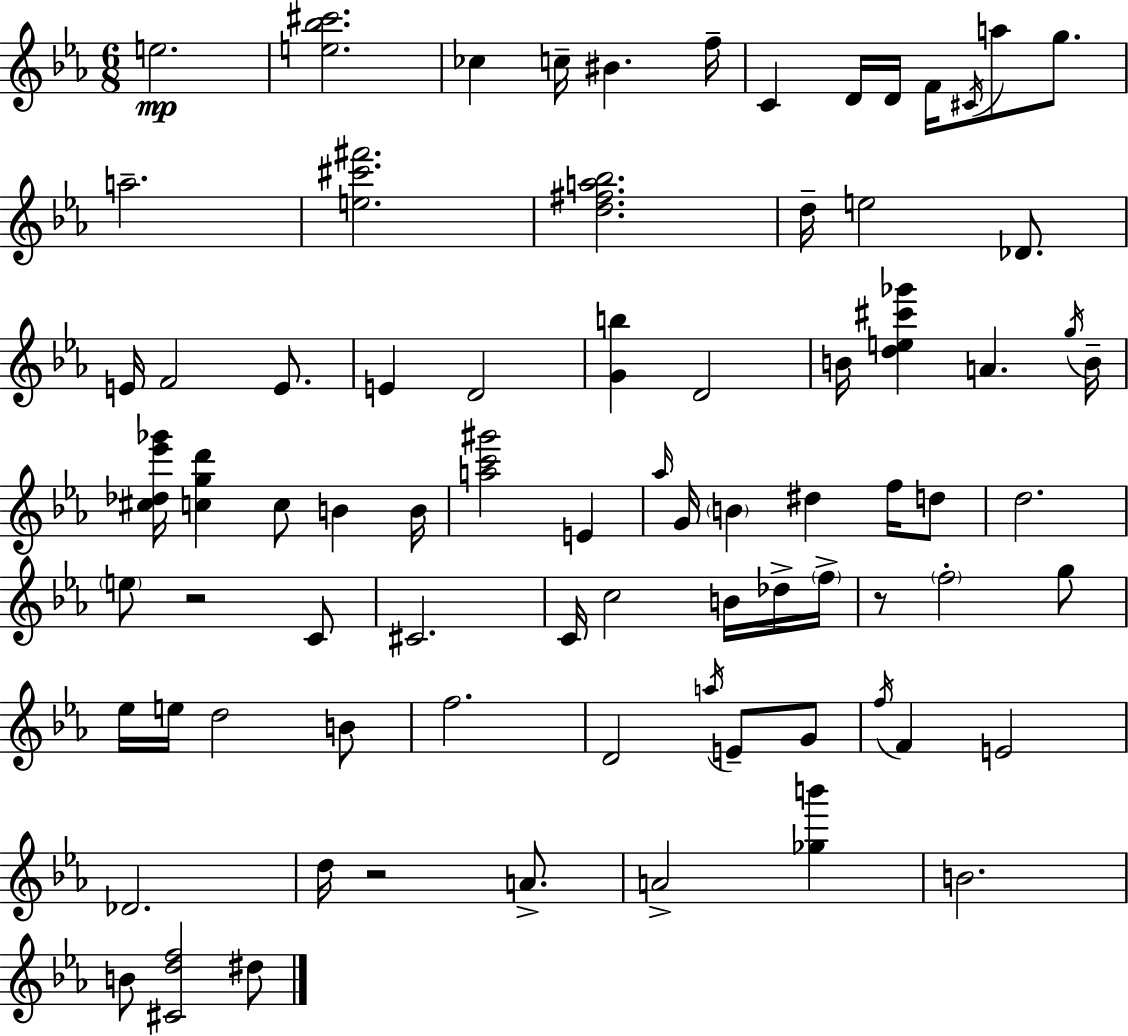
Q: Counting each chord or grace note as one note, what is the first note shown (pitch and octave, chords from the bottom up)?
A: E5